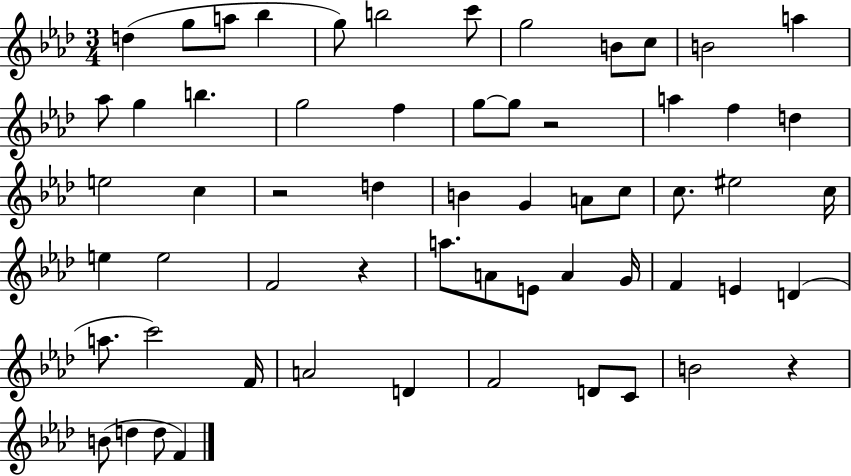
X:1
T:
M:3/4
L:1/8
K:Ab
(=d2 g =a b2 | g) =b4 c' | g4 =B c | =B4 =a2 |
a g2 =b3 | g4 f2 | g- g z4 | =a2 f2 =d2 |
=e4 c2 | z4 =d2 | =B2 G2 =A c | c3/2 ^e4 c/2 |
=e2 =e4 | F4 z2 | =a3/2 =A =E =A2 G/2 | F2 =E2 (=D2 |
=a3/2 c'4) F/2 | =A4 =D2 | F4 =D C | =B4 z2 |
(=B =d2 =d F2) |]